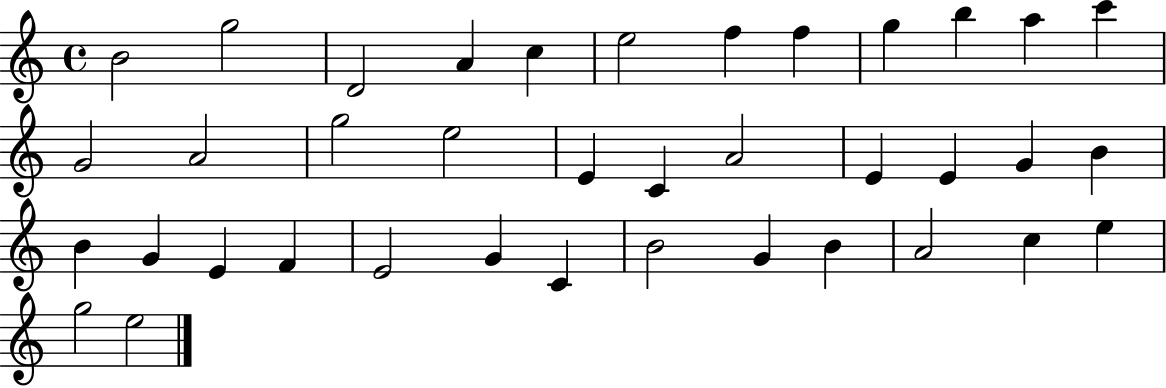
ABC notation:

X:1
T:
M:C
L:1/8
K:C
B4 g4 | D4 A2 c2 | e4 f2 f2 | g2 b2 a2 c'2 |
G4 A4 | g4 e4 | E2 C2 A4 | E2 E2 G2 B2 |
B2 G2 E2 F2 | E4 G2 C2 | B4 G2 B2 | A4 c2 e2 |
g4 e4 |]